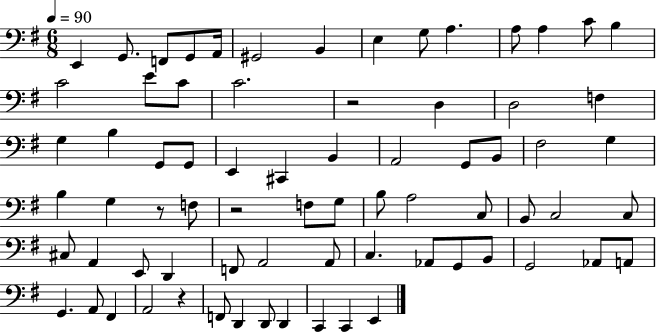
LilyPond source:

{
  \clef bass
  \numericTimeSignature
  \time 6/8
  \key g \major
  \tempo 4 = 90
  e,4 g,8. f,8 g,8 a,16 | gis,2 b,4 | e4 g8 a4. | a8 a4 c'8 b4 | \break c'2 e'8 c'8 | c'2. | r2 d4 | d2 f4 | \break g4 b4 g,8 g,8 | e,4 cis,4 b,4 | a,2 g,8 b,8 | fis2 g4 | \break b4 g4 r8 f8 | r2 f8 g8 | b8 a2 c8 | b,8 c2 c8 | \break cis8 a,4 e,8 d,4 | f,8 a,2 a,8 | c4. aes,8 g,8 b,8 | g,2 aes,8 a,8 | \break g,4. a,8 fis,4 | a,2 r4 | f,8 d,4 d,8 d,4 | c,4 c,4 e,4 | \break \bar "|."
}